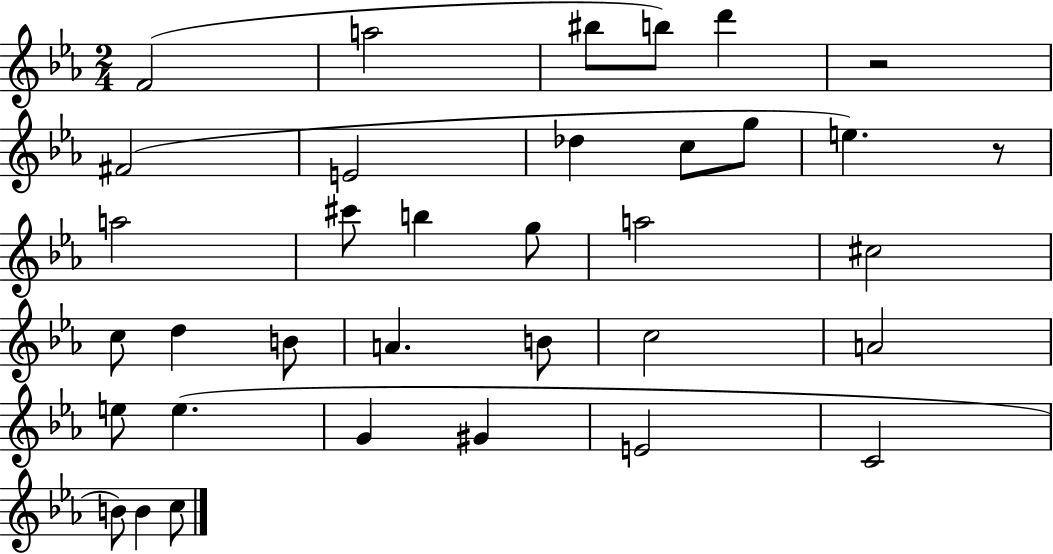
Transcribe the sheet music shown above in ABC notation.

X:1
T:
M:2/4
L:1/8
K:Eb
(F4 | =a4 | ^b =b) d'2 | z4 |
(^F4 | =E4 | _d2 c g | =e3) z |
=a4 | ^c' =b2 g | =a4 | ^c4 |
c d2 =B | =A3 =B | c4 | =A4 |
=e (=e3 | G2 ^G2 | =E4 | C4 |
=B) =B2 c |]